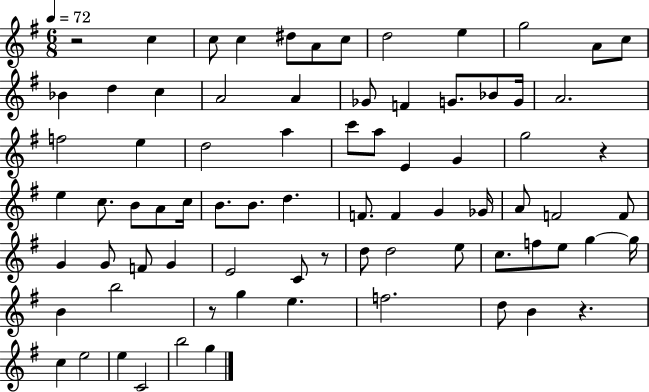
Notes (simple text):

R/h C5/q C5/e C5/q D#5/e A4/e C5/e D5/h E5/q G5/h A4/e C5/e Bb4/q D5/q C5/q A4/h A4/q Gb4/e F4/q G4/e. Bb4/e G4/s A4/h. F5/h E5/q D5/h A5/q C6/e A5/e E4/q G4/q G5/h R/q E5/q C5/e. B4/e A4/e C5/s B4/e. B4/e. D5/q. F4/e. F4/q G4/q Gb4/s A4/e F4/h F4/e G4/q G4/e F4/e G4/q E4/h C4/e R/e D5/e D5/h E5/e C5/e. F5/e E5/e G5/q G5/s B4/q B5/h R/e G5/q E5/q. F5/h. D5/e B4/q R/q. C5/q E5/h E5/q C4/h B5/h G5/q